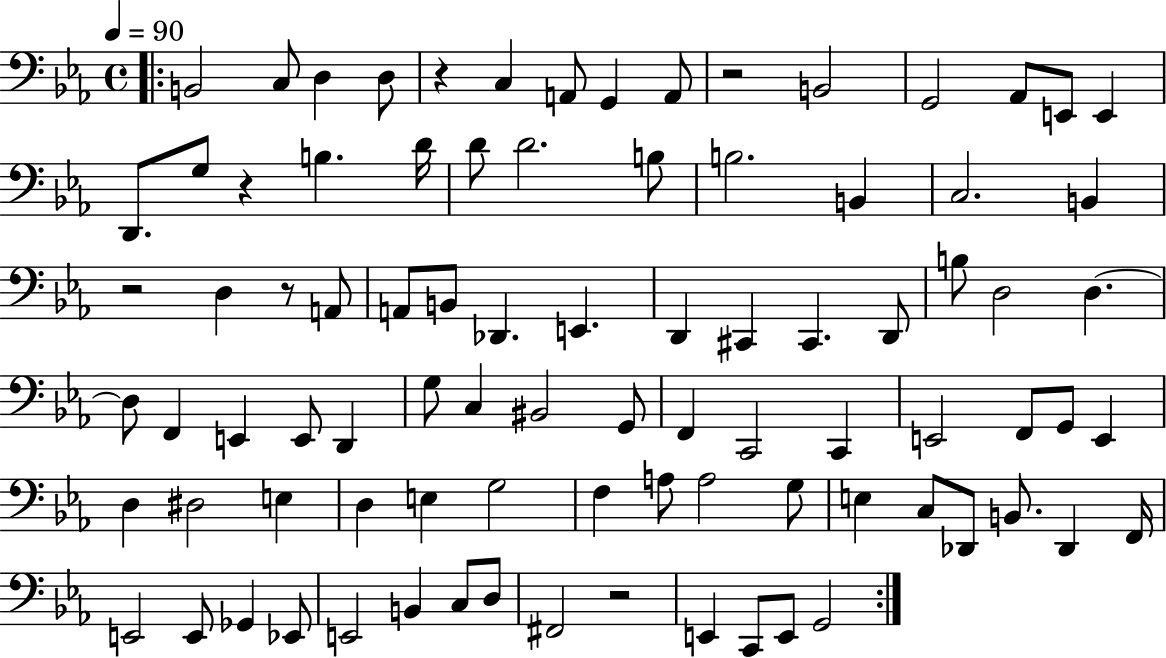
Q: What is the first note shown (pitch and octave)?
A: B2